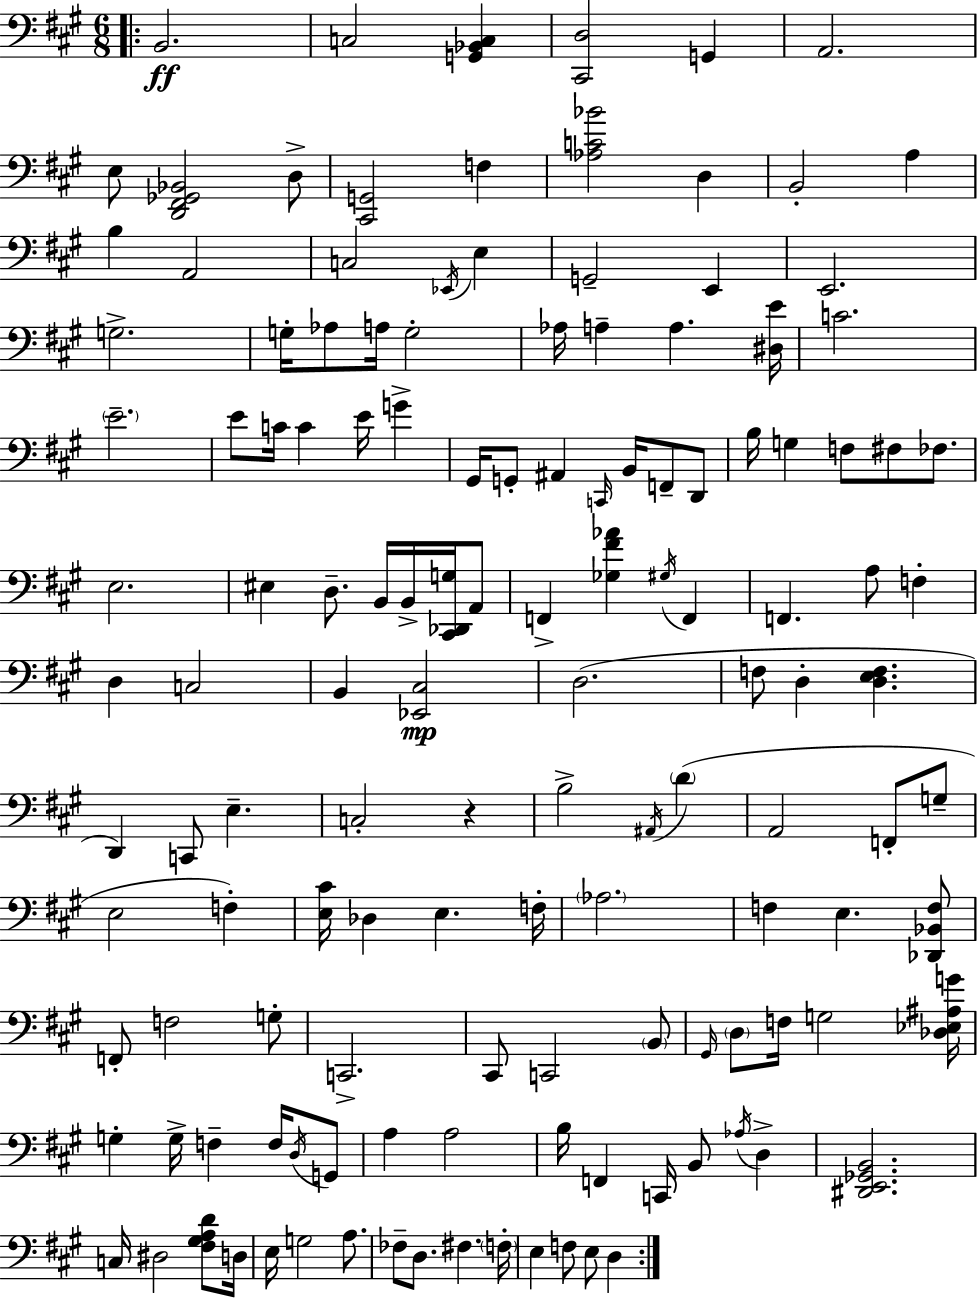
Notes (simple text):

B2/h. C3/h [G2,Bb2,C3]/q [C#2,D3]/h G2/q A2/h. E3/e [D2,F#2,Gb2,Bb2]/h D3/e [C#2,G2]/h F3/q [Ab3,C4,Bb4]/h D3/q B2/h A3/q B3/q A2/h C3/h {Eb2/s} E3/q G2/h E2/q E2/h. G3/h. G3/s Ab3/e A3/s G3/h Ab3/s A3/q A3/q. [D#3,E4]/s C4/h. E4/h. E4/e C4/s C4/q E4/s G4/q G#2/s G2/e A#2/q {C2/s} B2/s F2/e D2/e B3/s G3/q F3/e F#3/e Fb3/e. E3/h. E#3/q D3/e. B2/s B2/s [C#2,Db2,G3]/s A2/e F2/q [Gb3,F#4,Ab4]/q {G#3/s} F2/q F2/q. A3/e F3/q D3/q C3/h B2/q [Eb2,C#3]/h D3/h. F3/e D3/q [D3,E3,F3]/q. D2/q C2/e E3/q. C3/h R/q B3/h {A#2/s} D4/q A2/h F2/e G3/e E3/h F3/q [E3,C#4]/s Db3/q E3/q. F3/s Ab3/h. F3/q E3/q. [Db2,Bb2,F3]/e F2/e F3/h G3/e C2/h. C#2/e C2/h B2/e {G#2/s} D3/e F3/s G3/h [Db3,Eb3,A#3,G4]/s G3/q G3/s F3/q F3/s {D3/s} G2/e A3/q A3/h B3/s F2/q C2/s B2/e {Ab3/s} D3/q [D#2,E2,Gb2,B2]/h. C3/s D#3/h [F#3,G#3,A3,D4]/e D3/s E3/s G3/h A3/e. Fb3/e D3/e. F#3/q. F3/s E3/q F3/e E3/e D3/q